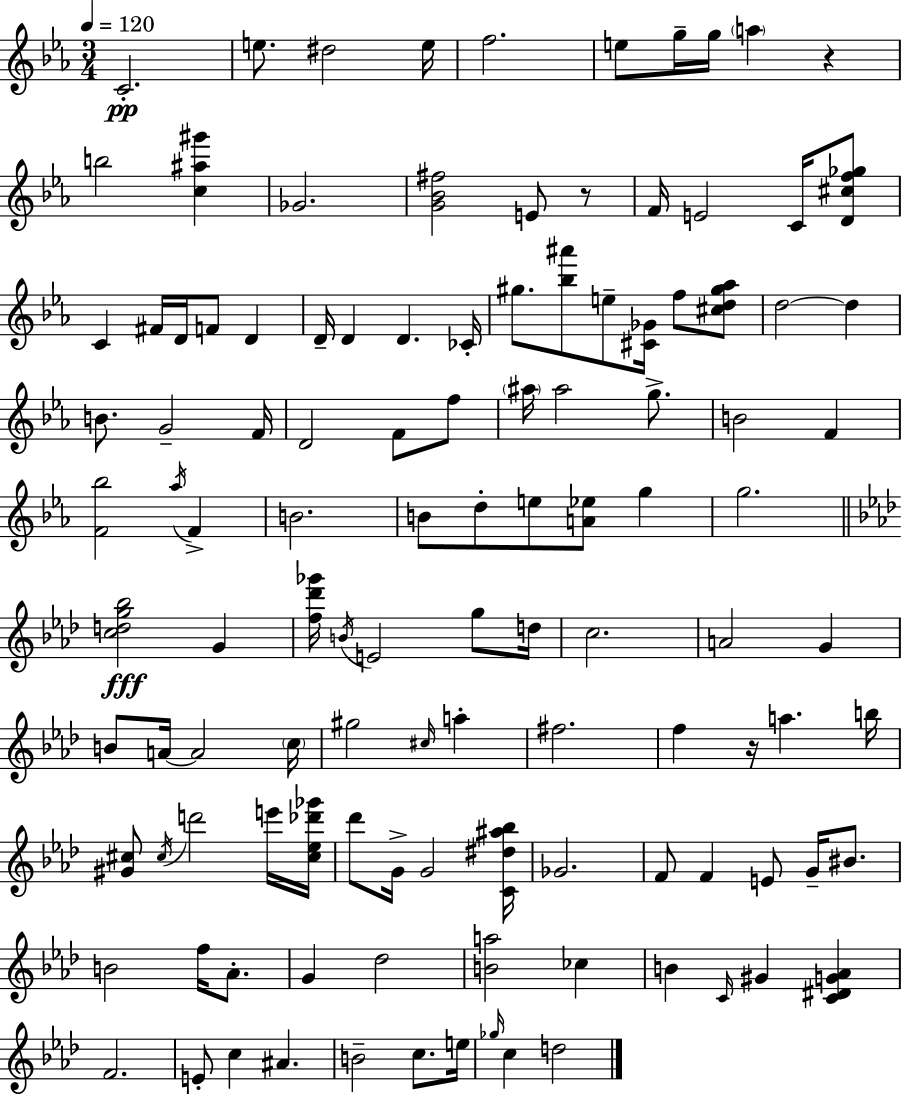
{
  \clef treble
  \numericTimeSignature
  \time 3/4
  \key c \minor
  \tempo 4 = 120
  c'2.-.\pp | e''8. dis''2 e''16 | f''2. | e''8 g''16-- g''16 \parenthesize a''4 r4 | \break b''2 <c'' ais'' gis'''>4 | ges'2. | <g' bes' fis''>2 e'8 r8 | f'16 e'2 c'16 <d' cis'' f'' ges''>8 | \break c'4 fis'16 d'16 f'8 d'4 | d'16-- d'4 d'4. ces'16-. | gis''8. <bes'' ais'''>8 e''8-- <cis' ges'>16 f''8 <cis'' d'' gis'' aes''>8 | d''2~ d''4 | \break b'8. g'2-- f'16 | d'2 f'8 f''8 | \parenthesize ais''16 ais''2 g''8.-> | b'2 f'4 | \break <f' bes''>2 \acciaccatura { aes''16 } f'4-> | b'2. | b'8 d''8-. e''8 <a' ees''>8 g''4 | g''2. | \break \bar "||" \break \key aes \major <c'' d'' g'' bes''>2\fff g'4 | <f'' des''' ges'''>16 \acciaccatura { b'16 } e'2 g''8 d''16 | c''2. | a'2 g'4 | \break b'8 a'16~ a'2 \parenthesize c''16 | gis''2 \grace { cis''16 } a''4-. | fis''2. | f''4 r16 a''4. b''16 | \break <gis' cis''>8 \acciaccatura { cis''16 } d'''2 e'''16 <cis'' ees'' des''' ges'''>16 | des'''8 g'16-> g'2 <c' dis'' ais'' bes''>16 | ges'2. | f'8 f'4 e'8 g'16-- bis'8. | \break b'2 f''16 aes'8.-. | g'4 des''2 | <b' a''>2 ces''4 | b'4 \grace { c'16 } gis'4 <c' dis' g' aes'>4 | \break f'2. | e'8-. c''4 ais'4. | b'2-- c''8. e''16 | \grace { ges''16 } c''4 d''2 | \break \bar "|."
}